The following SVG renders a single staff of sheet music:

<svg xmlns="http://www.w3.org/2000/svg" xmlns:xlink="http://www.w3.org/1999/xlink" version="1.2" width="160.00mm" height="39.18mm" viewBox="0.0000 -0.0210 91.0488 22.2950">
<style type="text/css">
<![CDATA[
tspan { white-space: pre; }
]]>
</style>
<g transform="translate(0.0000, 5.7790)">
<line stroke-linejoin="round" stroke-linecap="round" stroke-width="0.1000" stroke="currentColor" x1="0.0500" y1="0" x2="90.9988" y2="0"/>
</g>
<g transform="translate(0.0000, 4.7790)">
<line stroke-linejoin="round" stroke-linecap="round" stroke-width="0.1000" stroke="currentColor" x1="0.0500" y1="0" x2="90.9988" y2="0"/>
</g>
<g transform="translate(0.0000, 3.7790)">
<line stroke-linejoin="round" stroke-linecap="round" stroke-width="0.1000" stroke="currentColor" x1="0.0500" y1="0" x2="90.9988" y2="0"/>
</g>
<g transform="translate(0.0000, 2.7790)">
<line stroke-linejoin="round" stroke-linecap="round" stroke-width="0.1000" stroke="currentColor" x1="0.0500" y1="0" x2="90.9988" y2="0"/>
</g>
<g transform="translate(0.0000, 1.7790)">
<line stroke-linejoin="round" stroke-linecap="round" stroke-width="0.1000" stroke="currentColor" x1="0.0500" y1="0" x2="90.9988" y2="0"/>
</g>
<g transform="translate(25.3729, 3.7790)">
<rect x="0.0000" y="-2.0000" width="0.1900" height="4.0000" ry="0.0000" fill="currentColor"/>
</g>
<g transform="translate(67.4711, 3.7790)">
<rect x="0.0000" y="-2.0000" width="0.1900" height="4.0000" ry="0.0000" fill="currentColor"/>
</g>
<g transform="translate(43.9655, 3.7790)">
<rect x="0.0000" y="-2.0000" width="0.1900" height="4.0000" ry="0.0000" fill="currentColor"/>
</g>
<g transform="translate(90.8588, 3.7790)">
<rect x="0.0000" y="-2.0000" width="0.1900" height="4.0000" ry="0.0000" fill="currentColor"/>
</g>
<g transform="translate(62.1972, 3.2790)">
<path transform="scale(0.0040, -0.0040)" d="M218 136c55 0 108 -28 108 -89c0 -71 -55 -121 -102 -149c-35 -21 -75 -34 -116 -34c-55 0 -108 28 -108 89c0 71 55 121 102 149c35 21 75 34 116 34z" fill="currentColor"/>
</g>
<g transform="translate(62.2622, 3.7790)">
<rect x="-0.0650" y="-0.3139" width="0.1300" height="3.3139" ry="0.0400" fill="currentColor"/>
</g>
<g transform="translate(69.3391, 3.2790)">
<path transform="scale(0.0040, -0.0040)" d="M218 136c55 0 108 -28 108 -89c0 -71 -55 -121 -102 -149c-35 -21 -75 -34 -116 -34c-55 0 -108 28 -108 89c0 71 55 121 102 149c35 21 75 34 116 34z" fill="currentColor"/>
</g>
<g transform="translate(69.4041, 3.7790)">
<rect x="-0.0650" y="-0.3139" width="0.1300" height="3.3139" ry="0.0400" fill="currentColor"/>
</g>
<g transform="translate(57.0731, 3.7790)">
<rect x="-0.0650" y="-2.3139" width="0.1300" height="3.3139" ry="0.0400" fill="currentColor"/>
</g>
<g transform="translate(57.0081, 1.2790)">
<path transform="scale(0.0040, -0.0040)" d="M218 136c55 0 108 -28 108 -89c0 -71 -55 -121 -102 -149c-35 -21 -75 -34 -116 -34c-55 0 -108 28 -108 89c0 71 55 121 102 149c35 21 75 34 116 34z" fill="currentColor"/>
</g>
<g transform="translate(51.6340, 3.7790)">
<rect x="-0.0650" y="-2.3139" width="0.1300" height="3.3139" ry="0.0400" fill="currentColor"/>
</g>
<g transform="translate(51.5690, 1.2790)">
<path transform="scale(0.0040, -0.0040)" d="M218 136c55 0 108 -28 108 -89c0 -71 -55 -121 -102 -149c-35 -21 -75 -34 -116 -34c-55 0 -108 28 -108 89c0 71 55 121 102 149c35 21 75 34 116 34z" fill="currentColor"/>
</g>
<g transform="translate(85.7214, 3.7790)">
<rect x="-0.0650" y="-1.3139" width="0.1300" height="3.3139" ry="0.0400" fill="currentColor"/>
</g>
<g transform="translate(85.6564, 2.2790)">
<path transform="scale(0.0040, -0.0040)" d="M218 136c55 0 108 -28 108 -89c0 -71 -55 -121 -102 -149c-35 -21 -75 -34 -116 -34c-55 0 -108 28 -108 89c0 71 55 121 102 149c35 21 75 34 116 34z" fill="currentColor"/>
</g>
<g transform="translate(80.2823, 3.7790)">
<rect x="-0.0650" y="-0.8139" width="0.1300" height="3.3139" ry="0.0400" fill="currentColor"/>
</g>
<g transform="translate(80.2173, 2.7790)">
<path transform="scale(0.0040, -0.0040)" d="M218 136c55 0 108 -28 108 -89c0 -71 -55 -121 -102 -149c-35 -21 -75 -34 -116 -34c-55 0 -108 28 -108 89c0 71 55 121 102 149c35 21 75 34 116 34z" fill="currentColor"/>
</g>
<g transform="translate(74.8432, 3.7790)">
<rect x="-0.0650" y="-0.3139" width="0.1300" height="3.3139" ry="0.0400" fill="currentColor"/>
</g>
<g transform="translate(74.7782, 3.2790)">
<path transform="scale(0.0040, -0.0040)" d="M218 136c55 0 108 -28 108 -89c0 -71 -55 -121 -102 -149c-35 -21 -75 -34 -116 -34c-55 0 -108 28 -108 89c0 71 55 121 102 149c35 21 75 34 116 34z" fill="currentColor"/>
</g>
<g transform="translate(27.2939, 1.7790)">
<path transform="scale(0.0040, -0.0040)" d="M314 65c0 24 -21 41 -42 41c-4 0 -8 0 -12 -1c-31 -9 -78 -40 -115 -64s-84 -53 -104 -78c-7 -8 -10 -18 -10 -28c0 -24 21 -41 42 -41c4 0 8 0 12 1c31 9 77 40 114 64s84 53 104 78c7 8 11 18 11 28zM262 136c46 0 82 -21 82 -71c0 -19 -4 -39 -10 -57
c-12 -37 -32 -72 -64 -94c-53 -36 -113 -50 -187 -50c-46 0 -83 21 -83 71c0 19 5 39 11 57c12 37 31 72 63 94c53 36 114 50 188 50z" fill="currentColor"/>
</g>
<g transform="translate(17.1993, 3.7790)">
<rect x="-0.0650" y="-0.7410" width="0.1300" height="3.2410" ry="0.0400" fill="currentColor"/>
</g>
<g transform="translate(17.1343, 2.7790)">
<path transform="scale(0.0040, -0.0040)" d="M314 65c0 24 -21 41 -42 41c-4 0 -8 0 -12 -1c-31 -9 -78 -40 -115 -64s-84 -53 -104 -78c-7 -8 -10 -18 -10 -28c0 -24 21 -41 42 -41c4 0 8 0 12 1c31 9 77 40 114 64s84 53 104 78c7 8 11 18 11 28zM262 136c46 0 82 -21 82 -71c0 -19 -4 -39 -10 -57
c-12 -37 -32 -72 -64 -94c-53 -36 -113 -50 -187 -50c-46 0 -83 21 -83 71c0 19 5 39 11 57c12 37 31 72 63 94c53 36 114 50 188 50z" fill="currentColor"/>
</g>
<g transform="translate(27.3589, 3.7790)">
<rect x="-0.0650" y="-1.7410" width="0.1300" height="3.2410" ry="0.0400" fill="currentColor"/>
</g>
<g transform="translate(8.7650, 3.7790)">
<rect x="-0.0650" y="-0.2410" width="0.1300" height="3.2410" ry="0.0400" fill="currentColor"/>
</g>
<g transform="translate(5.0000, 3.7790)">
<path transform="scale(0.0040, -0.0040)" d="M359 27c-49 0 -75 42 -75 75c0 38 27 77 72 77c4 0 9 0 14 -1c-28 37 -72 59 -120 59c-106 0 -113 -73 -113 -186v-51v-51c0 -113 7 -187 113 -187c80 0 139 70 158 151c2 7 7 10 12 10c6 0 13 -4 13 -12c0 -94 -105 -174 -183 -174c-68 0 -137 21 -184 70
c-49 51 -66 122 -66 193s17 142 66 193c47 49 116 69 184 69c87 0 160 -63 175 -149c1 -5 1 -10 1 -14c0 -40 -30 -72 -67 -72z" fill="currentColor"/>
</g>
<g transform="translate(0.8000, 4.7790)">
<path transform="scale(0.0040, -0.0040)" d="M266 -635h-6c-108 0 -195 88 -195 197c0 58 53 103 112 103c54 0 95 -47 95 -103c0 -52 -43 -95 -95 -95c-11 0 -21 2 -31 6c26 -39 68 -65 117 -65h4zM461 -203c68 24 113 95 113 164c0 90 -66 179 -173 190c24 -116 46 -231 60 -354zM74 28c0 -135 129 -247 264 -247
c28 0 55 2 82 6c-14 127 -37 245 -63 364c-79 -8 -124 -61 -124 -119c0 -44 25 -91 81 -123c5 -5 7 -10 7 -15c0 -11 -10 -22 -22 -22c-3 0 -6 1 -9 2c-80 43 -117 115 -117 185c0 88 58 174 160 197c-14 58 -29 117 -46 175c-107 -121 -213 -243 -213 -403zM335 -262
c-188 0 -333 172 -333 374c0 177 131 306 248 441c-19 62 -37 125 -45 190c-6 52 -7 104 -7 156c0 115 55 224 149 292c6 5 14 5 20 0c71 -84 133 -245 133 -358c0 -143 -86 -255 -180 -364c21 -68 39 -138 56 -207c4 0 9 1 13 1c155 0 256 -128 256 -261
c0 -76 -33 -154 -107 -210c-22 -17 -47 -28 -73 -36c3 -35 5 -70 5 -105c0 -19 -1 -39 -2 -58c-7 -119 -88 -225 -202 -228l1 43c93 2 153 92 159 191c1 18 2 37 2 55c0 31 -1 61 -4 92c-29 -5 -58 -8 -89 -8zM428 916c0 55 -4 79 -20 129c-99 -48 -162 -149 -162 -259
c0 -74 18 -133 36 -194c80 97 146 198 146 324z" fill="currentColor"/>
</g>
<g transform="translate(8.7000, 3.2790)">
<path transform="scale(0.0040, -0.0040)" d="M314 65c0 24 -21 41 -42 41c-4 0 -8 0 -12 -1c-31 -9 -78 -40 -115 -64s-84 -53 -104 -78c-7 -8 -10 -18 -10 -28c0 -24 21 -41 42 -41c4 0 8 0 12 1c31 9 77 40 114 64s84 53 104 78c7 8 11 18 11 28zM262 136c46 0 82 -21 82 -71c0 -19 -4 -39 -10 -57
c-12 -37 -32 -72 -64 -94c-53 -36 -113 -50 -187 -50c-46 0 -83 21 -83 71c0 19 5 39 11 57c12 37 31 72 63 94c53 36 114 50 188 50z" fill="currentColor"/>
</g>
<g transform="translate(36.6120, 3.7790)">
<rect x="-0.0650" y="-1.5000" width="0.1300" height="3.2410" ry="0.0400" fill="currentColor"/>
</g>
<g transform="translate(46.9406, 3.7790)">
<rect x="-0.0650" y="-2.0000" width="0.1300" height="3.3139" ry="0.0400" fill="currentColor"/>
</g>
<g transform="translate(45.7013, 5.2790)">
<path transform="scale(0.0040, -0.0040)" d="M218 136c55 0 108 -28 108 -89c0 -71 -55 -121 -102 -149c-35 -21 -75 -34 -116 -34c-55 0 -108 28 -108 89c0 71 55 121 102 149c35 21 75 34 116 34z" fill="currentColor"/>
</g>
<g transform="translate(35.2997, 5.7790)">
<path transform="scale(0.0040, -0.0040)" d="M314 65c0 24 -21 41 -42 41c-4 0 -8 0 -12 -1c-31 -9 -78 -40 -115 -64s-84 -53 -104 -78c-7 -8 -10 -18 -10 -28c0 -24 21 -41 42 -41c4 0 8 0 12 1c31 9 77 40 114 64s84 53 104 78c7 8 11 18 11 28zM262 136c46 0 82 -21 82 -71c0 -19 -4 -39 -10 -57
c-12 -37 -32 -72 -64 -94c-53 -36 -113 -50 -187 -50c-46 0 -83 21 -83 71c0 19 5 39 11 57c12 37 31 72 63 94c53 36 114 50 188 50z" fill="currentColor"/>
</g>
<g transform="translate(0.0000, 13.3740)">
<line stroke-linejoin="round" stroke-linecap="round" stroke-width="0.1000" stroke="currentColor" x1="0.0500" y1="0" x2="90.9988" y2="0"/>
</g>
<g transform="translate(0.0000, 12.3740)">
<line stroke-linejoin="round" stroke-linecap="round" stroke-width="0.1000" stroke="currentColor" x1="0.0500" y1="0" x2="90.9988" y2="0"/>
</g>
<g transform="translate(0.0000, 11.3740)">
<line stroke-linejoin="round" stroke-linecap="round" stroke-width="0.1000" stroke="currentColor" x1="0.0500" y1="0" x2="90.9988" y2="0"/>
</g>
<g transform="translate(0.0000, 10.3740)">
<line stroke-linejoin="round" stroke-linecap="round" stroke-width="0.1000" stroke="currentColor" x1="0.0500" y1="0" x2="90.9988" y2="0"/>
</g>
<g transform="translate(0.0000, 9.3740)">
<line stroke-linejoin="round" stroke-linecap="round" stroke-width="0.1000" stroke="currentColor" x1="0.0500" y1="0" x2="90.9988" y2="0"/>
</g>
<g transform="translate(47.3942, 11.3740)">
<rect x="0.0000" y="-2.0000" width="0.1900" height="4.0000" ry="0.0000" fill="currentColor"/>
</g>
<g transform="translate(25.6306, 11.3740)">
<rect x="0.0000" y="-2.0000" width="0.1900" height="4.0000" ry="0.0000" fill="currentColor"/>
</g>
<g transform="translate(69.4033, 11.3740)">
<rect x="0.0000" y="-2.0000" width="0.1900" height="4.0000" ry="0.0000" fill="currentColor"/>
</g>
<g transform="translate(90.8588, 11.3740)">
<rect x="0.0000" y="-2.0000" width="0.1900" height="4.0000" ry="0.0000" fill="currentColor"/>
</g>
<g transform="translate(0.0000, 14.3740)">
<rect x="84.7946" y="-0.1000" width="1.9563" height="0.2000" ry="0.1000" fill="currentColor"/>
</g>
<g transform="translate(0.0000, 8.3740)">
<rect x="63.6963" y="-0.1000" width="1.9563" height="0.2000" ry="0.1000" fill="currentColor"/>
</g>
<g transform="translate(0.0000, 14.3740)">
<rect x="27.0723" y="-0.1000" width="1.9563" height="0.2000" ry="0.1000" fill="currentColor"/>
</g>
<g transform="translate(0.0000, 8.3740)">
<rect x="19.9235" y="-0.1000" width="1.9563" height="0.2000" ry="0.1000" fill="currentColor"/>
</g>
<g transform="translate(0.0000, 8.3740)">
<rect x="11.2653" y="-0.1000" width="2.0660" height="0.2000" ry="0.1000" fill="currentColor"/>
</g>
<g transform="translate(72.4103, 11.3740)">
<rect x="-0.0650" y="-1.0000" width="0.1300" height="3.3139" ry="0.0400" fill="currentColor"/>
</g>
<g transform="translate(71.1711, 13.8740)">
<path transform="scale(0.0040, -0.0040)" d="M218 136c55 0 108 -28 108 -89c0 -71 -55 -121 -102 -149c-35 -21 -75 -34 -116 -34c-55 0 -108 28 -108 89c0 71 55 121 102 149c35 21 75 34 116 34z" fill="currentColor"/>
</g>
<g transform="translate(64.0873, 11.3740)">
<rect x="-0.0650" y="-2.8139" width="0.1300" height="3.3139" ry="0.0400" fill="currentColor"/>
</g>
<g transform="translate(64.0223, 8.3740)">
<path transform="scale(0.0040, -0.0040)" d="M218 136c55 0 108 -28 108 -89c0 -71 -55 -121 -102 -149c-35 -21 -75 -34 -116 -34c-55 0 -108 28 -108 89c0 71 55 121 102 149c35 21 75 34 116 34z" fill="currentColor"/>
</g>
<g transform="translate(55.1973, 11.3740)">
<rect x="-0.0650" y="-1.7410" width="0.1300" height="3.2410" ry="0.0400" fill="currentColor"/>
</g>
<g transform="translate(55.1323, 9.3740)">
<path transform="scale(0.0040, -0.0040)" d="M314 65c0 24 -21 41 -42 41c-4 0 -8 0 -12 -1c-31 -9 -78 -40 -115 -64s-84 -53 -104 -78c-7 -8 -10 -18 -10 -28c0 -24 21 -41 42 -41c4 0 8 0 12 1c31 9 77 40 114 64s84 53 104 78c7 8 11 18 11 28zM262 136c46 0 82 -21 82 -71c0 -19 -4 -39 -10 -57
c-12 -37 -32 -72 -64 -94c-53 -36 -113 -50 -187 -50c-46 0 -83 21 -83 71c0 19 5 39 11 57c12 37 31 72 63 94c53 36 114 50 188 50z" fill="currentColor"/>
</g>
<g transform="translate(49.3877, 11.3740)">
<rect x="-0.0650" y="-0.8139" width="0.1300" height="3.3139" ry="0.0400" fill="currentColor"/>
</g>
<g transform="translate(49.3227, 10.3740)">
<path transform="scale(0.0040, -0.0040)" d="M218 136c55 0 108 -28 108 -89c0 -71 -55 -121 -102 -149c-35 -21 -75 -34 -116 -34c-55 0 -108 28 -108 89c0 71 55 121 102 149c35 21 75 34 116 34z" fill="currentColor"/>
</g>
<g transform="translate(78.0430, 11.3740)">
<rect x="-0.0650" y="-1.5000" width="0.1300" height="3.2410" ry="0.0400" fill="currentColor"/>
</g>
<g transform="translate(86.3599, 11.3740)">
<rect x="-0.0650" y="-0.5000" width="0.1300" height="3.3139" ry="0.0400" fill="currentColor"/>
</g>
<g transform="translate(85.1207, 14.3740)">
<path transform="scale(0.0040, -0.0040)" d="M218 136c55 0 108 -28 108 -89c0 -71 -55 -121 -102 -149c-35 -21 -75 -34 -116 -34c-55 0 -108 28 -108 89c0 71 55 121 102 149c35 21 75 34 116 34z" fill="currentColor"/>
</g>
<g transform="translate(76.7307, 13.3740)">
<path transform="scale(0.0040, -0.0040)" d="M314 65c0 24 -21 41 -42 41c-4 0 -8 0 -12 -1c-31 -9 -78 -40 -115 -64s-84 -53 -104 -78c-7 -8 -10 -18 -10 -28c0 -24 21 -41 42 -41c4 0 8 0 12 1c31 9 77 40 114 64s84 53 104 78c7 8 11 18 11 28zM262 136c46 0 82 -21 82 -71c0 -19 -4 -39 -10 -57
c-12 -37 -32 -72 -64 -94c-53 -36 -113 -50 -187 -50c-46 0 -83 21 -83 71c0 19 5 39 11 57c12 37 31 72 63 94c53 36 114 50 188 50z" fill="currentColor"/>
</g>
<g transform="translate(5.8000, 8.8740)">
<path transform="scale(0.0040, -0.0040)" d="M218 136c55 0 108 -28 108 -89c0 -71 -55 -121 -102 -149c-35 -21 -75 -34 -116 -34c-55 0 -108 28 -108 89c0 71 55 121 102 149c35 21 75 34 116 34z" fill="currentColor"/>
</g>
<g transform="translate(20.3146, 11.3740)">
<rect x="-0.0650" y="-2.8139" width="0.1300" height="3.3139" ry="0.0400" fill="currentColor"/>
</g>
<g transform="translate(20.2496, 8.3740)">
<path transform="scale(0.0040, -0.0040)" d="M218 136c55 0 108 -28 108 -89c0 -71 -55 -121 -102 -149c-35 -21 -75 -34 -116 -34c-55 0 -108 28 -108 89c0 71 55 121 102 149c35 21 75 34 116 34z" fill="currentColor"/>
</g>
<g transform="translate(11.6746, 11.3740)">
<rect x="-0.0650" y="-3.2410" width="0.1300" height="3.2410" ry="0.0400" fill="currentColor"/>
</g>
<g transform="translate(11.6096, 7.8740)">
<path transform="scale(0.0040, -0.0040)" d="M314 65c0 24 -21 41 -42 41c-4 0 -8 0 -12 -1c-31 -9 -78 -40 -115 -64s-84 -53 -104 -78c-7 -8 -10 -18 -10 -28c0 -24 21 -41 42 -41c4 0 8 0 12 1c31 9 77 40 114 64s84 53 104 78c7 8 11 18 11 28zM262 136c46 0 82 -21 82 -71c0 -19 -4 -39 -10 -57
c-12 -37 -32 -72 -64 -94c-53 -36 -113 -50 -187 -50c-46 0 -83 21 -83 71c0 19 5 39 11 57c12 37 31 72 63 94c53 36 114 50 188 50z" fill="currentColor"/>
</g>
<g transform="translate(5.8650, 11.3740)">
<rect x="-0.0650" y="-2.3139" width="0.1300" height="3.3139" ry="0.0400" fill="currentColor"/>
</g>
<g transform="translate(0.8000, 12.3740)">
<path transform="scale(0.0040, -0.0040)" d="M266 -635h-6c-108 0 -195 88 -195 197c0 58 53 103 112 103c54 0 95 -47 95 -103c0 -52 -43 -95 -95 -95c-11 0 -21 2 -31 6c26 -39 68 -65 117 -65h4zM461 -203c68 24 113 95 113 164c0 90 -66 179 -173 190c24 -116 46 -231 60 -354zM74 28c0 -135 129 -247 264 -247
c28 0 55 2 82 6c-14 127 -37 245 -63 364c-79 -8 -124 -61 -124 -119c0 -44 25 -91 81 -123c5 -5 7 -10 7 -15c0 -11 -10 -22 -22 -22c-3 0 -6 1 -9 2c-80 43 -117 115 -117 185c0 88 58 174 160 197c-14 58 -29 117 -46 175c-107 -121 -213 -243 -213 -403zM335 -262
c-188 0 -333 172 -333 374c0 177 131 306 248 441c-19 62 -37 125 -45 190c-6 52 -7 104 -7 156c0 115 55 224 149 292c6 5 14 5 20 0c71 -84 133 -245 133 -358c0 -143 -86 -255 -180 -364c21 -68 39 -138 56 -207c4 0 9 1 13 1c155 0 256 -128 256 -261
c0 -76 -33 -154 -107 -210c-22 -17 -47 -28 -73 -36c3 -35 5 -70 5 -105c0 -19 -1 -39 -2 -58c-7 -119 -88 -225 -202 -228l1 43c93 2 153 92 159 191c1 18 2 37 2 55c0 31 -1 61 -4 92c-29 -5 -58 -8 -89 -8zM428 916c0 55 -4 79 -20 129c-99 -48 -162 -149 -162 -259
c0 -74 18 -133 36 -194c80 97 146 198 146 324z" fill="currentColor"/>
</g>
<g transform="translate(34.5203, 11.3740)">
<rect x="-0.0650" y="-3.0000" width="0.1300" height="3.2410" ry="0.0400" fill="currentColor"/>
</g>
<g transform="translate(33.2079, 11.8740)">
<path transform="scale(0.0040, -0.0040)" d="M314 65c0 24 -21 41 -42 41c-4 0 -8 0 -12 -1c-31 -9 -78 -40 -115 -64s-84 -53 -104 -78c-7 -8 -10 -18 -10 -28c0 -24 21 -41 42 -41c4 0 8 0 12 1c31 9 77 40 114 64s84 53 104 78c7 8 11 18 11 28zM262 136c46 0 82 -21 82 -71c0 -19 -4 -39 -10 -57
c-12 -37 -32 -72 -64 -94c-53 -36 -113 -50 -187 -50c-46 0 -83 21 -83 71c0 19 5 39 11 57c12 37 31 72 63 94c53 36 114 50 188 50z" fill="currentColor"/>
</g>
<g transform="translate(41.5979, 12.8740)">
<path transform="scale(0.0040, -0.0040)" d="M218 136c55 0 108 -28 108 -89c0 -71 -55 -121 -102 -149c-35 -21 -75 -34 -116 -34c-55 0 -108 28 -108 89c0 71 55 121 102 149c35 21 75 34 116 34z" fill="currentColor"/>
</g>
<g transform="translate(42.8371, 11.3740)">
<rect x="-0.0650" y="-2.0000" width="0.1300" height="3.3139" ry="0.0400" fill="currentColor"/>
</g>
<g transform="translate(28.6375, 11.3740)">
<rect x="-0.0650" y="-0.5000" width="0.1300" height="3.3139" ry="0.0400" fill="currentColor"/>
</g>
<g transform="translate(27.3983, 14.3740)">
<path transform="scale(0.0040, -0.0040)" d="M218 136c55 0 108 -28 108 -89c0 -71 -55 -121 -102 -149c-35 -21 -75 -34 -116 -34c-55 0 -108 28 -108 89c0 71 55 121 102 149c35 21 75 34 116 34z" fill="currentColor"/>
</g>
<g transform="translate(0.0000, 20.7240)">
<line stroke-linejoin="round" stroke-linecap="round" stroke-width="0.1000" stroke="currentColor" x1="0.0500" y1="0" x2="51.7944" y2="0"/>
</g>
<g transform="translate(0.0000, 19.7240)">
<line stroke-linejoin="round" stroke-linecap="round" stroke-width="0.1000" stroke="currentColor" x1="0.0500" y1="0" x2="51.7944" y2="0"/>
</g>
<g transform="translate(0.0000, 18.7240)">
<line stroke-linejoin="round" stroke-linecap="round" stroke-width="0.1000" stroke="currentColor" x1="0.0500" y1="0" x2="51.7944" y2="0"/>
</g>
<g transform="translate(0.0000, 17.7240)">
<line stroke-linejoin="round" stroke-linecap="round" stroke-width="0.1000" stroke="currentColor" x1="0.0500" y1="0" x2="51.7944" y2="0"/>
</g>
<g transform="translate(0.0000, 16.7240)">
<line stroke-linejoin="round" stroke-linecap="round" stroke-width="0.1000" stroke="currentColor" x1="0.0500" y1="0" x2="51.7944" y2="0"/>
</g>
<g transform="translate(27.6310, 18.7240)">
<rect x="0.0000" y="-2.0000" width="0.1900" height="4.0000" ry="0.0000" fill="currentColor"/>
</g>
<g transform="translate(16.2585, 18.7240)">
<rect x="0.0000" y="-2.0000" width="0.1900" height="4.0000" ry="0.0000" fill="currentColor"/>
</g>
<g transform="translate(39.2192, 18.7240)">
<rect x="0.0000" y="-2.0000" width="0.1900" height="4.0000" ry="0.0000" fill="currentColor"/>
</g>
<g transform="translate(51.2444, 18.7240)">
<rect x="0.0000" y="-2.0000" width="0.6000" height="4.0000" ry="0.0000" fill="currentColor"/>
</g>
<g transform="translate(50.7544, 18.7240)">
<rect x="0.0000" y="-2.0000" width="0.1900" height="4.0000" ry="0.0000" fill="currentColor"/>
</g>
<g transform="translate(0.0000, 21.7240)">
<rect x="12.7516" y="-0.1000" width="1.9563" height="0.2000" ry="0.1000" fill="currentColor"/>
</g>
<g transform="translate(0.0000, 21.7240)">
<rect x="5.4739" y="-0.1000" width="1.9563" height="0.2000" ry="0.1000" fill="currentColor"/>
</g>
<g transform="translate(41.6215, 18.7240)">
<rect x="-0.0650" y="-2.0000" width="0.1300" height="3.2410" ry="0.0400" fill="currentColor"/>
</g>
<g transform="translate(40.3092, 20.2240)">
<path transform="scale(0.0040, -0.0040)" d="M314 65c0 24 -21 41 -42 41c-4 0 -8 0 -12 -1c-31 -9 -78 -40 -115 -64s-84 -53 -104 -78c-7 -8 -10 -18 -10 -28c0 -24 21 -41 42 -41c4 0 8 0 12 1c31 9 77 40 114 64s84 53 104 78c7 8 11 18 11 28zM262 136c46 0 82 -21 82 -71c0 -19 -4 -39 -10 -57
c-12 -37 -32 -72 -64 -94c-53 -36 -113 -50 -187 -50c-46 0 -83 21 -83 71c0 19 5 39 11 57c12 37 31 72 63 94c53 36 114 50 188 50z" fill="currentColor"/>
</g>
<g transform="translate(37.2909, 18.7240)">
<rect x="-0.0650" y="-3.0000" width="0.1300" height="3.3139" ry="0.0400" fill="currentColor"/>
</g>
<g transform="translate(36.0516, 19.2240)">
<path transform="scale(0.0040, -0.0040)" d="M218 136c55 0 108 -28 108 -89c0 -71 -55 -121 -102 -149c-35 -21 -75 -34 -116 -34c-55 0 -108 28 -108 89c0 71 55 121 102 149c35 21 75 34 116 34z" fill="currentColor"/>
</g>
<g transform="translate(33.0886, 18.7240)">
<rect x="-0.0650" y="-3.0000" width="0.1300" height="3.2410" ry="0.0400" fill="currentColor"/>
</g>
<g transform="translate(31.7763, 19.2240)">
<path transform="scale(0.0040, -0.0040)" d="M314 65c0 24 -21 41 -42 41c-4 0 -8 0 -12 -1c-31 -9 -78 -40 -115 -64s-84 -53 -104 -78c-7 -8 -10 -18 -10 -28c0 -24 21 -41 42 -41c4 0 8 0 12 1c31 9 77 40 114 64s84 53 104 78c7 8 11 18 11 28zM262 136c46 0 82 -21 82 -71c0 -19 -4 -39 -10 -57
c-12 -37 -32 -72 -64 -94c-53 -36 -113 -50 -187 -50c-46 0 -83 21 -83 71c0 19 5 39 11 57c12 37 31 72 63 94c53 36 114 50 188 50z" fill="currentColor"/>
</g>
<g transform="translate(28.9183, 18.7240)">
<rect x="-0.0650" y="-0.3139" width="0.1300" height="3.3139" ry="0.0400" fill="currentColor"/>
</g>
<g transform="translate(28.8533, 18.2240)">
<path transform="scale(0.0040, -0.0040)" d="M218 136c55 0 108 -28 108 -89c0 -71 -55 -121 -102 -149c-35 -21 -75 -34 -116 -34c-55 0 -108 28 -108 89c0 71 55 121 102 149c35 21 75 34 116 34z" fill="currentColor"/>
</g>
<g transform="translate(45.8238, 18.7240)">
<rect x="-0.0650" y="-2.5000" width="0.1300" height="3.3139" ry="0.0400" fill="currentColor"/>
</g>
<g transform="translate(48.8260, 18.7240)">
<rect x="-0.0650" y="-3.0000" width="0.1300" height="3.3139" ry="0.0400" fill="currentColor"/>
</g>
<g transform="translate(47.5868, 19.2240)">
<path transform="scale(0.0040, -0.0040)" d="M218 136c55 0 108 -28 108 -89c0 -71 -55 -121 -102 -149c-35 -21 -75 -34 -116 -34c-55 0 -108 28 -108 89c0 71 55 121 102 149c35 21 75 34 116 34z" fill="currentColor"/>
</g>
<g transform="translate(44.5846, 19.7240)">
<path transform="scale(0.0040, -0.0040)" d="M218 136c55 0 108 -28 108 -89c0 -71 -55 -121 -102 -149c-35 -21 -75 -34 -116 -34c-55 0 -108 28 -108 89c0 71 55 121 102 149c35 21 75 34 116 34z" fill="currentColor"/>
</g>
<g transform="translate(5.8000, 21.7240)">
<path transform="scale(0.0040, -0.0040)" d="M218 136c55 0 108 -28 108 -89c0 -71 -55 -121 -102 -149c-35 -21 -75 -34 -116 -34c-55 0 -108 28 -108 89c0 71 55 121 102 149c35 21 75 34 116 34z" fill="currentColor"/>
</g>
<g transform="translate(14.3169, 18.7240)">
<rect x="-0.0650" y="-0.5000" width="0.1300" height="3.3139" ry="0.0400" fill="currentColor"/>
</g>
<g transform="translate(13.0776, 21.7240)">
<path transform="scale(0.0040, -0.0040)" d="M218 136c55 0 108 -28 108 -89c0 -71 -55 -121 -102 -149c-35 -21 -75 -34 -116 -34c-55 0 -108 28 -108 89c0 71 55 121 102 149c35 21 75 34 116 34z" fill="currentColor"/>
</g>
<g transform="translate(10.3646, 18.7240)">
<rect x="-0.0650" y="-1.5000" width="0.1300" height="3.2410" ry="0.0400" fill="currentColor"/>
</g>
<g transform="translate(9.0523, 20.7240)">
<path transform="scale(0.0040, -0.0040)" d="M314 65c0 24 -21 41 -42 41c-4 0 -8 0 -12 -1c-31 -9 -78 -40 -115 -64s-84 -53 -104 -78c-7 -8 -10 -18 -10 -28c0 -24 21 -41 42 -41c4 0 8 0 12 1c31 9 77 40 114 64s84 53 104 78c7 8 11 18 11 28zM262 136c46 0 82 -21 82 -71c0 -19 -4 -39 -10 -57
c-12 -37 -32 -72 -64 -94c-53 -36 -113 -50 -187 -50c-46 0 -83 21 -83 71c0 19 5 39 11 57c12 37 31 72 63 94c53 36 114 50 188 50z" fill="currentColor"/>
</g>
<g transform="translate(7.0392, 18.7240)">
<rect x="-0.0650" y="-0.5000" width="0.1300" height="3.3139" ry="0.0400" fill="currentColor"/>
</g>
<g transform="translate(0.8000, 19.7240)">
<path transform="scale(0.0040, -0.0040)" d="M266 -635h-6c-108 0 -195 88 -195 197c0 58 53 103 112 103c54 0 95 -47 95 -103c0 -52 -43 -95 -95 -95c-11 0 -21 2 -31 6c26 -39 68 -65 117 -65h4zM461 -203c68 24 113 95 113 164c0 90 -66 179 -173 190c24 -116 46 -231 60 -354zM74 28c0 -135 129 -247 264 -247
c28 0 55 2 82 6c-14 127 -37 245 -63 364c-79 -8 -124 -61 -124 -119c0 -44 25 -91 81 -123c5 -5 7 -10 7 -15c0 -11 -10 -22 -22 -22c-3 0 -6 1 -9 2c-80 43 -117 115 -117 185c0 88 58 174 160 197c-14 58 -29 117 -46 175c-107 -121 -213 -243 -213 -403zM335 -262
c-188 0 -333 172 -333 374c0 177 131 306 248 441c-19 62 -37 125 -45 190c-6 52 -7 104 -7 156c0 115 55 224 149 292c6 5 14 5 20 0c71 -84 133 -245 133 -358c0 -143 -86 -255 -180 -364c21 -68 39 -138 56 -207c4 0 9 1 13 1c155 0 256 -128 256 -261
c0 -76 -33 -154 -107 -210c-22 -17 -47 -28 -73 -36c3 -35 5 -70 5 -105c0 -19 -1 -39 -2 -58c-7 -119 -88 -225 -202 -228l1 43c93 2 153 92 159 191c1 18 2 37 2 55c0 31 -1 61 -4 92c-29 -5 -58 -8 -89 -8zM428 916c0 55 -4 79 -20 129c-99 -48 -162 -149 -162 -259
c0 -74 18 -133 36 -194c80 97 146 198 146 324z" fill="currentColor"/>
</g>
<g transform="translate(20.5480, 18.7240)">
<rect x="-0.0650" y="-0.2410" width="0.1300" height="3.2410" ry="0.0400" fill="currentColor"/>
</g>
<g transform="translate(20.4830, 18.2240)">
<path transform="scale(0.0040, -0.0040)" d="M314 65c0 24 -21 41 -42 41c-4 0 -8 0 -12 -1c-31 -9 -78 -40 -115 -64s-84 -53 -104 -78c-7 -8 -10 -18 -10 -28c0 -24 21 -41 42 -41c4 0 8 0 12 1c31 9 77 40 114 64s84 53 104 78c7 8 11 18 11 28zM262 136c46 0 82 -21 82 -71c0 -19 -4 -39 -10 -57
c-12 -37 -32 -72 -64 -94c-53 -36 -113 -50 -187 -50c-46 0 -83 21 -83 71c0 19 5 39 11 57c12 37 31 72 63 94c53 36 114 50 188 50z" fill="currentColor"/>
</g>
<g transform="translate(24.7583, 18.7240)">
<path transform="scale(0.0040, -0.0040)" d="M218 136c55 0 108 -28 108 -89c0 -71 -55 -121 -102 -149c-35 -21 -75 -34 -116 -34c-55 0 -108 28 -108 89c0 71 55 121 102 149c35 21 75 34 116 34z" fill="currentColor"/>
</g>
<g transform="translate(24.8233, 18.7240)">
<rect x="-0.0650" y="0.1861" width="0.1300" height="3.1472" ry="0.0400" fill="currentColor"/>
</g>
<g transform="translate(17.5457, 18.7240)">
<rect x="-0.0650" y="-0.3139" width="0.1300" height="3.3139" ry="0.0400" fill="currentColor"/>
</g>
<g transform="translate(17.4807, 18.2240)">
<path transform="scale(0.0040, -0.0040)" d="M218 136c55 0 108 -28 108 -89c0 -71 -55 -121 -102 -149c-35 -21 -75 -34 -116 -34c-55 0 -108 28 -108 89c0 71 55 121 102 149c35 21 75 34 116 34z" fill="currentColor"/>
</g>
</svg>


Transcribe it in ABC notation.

X:1
T:
M:C
L:1/8
K:C
c4 d4 | f4 E4 | F2 g2 g2 c2 | c2 c2 d2 e2 |
g2 b4 a2 | C2 A4 F2 | d2 f4 a2 | D2 E4 C2 |
C2 E4 C2 | c2 c4 B2 | c2 A4 A2 | F4 G2 A2 |]